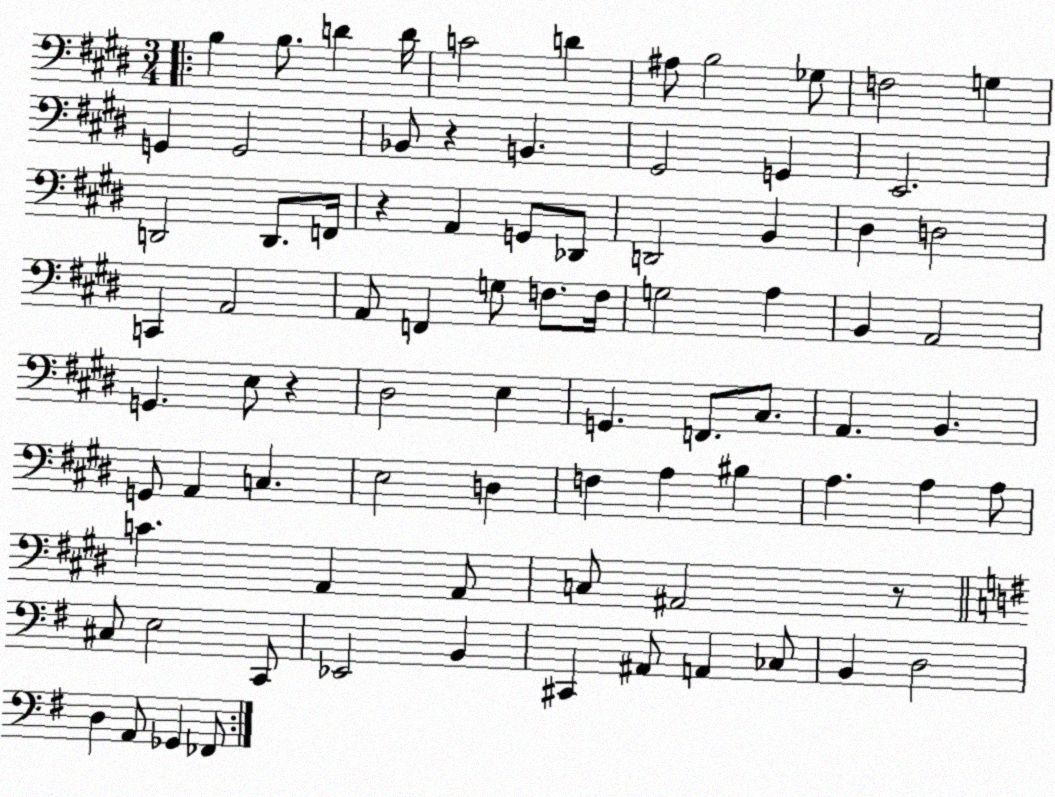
X:1
T:
M:3/4
L:1/8
K:E clef=bass
|: B,2 B,3/2 =D2 =D/2 | =C4 =D2 | ^A, B,4 _G, | =F,4 =G,2 |
=G,,2 =G,,4 | _B,, z2 =B,,3 | G,,4 =G,,2 | E,,6 |
=D,,4 =D,,3/2 =F,,/2 | z2 A,,2 =G,, _D,, | =D,,4 B,,2 | D,2 =D,4 |
=C,,2 A,,4 | A,, =F,,2 =G, =F,3/2 =F,/2 | =G,4 A,2 | B,,2 A,,4 |
=G,,3 E, z2 | D,4 E,2 | =G,,3 =F,,3/2 C,3/2 | A,,3 B,,3 |
=G,, A,,2 =C,3 | E,4 =D,2 | =F,2 A,2 ^B,2 | A,3 A,2 A, |
=C3 A,,2 A,, | =C, ^A,,4 z ||
K:G clef=bass
^C, E,4 =C,, | _E,,4 B,,2 | ^C,,2 ^A,, =A,,2 _C, | B,,2 D,4 |
D,2 A,, _G,,2 _F,, :|